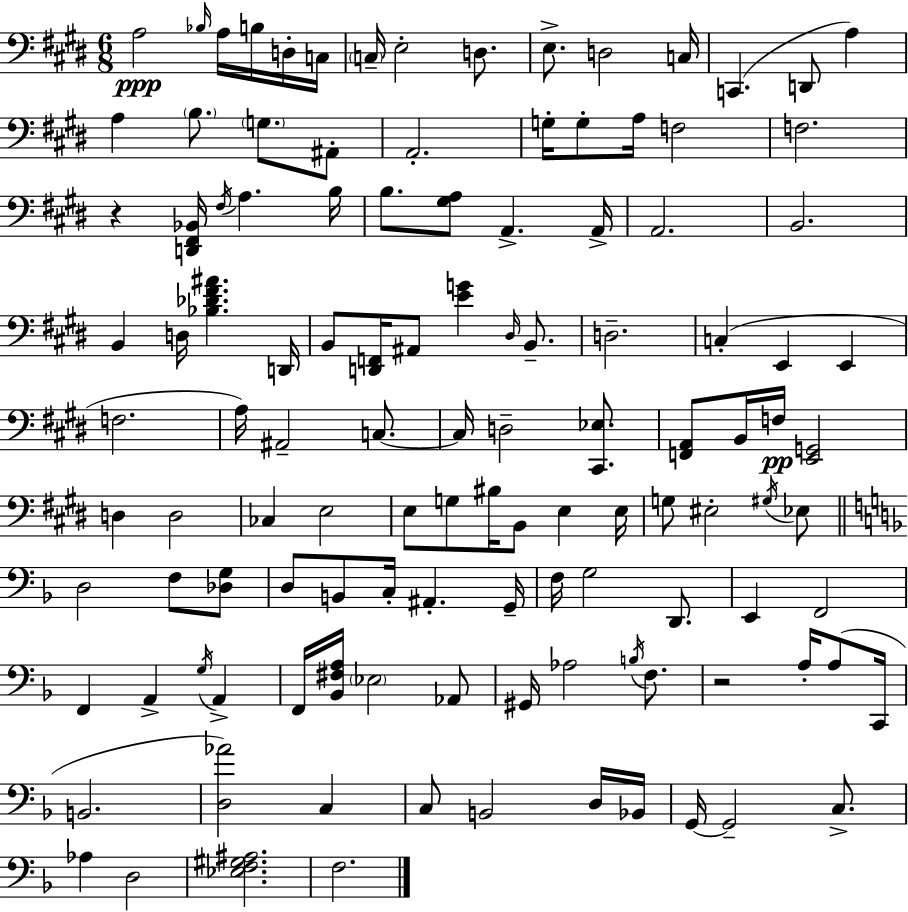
A3/h {Bb3/s} A3/s B3/s D3/s C3/s C3/s E3/h D3/e. E3/e. D3/h C3/s C2/q. D2/e A3/q A3/q B3/e. G3/e. A#2/e A2/h. G3/s G3/e A3/s F3/h F3/h. R/q [D2,F#2,Bb2]/s {F#3/s} A3/q. B3/s B3/e. [G#3,A3]/e A2/q. A2/s A2/h. B2/h. B2/q D3/s [Bb3,Db4,F#4,A#4]/q. D2/s B2/e [D2,F2]/s A#2/e [E4,G4]/q {D#3/s} B2/e. D3/h. C3/q E2/q E2/q F3/h. A3/s A#2/h C3/e. C3/s D3/h [C#2,Eb3]/e. [F2,A2]/e B2/s F3/s [E2,G2]/h D3/q D3/h Cb3/q E3/h E3/e G3/e B#3/s B2/e E3/q E3/s G3/e E#3/h {G#3/s} Eb3/e D3/h F3/e [Db3,G3]/e D3/e B2/e C3/s A#2/q. G2/s F3/s G3/h D2/e. E2/q F2/h F2/q A2/q {G3/s} A2/q F2/s [Bb2,F#3,A3]/s Eb3/h Ab2/e G#2/s Ab3/h {B3/s} F3/e. R/h A3/s A3/e C2/s B2/h. [D3,Ab4]/h C3/q C3/e B2/h D3/s Bb2/s G2/s G2/h C3/e. Ab3/q D3/h [Eb3,F3,G#3,A#3]/h. F3/h.